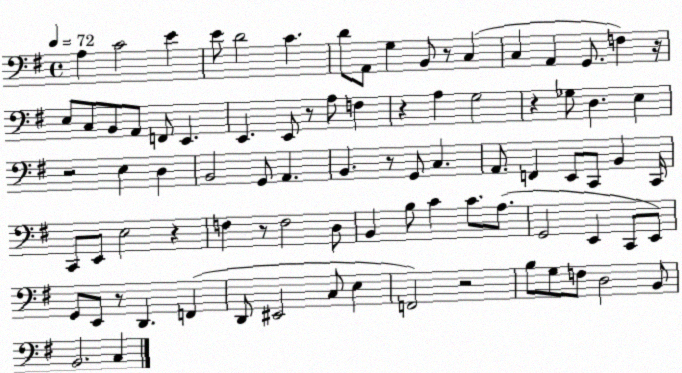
X:1
T:
M:C
L:1/8
Q:1/4=72
K:G clef=bass
A,2 C4 E2 | E D4 C3 | D A,, G,2 B,, z (C,2 | C,2 A,,2 G,,3/2 =F,2) z/2 |
E, C, B,, A,, =F,, E,,3 | E,,3 E,, z A, =F,2 | z2 A,2 G,4 | z2 _G, D,3 E,2 |
z4 E,2 D,2 | B,,4 G,, A,,3 | B,,3 z G,, C,3 | A,,3/2 =F,,2 E,, C,, B,,2 C,,/2 |
C,, E,, E,4 z2 | =F,2 z =F,4 D, | B,,2 B, C2 C3/2 (A,3/2 | G,,4 E,,2 C,, E,,) |
G,, E,, z D,,3 (=F,,2 | D,, ^E,,4 C, =E,2 | =F,,4) z4 | B, G, =F, D,4 B,, |
B,,6 C,2 |]